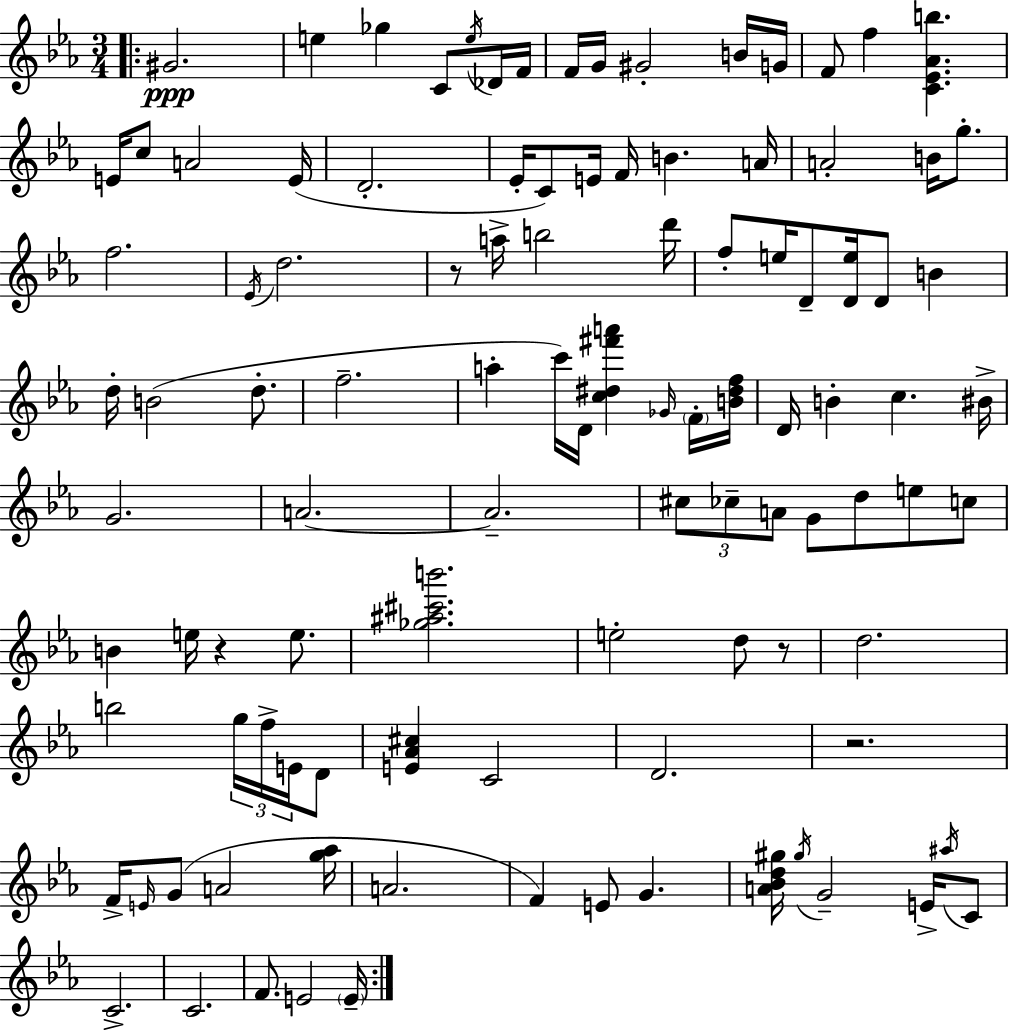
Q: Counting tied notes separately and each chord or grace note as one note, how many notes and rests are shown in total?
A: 105